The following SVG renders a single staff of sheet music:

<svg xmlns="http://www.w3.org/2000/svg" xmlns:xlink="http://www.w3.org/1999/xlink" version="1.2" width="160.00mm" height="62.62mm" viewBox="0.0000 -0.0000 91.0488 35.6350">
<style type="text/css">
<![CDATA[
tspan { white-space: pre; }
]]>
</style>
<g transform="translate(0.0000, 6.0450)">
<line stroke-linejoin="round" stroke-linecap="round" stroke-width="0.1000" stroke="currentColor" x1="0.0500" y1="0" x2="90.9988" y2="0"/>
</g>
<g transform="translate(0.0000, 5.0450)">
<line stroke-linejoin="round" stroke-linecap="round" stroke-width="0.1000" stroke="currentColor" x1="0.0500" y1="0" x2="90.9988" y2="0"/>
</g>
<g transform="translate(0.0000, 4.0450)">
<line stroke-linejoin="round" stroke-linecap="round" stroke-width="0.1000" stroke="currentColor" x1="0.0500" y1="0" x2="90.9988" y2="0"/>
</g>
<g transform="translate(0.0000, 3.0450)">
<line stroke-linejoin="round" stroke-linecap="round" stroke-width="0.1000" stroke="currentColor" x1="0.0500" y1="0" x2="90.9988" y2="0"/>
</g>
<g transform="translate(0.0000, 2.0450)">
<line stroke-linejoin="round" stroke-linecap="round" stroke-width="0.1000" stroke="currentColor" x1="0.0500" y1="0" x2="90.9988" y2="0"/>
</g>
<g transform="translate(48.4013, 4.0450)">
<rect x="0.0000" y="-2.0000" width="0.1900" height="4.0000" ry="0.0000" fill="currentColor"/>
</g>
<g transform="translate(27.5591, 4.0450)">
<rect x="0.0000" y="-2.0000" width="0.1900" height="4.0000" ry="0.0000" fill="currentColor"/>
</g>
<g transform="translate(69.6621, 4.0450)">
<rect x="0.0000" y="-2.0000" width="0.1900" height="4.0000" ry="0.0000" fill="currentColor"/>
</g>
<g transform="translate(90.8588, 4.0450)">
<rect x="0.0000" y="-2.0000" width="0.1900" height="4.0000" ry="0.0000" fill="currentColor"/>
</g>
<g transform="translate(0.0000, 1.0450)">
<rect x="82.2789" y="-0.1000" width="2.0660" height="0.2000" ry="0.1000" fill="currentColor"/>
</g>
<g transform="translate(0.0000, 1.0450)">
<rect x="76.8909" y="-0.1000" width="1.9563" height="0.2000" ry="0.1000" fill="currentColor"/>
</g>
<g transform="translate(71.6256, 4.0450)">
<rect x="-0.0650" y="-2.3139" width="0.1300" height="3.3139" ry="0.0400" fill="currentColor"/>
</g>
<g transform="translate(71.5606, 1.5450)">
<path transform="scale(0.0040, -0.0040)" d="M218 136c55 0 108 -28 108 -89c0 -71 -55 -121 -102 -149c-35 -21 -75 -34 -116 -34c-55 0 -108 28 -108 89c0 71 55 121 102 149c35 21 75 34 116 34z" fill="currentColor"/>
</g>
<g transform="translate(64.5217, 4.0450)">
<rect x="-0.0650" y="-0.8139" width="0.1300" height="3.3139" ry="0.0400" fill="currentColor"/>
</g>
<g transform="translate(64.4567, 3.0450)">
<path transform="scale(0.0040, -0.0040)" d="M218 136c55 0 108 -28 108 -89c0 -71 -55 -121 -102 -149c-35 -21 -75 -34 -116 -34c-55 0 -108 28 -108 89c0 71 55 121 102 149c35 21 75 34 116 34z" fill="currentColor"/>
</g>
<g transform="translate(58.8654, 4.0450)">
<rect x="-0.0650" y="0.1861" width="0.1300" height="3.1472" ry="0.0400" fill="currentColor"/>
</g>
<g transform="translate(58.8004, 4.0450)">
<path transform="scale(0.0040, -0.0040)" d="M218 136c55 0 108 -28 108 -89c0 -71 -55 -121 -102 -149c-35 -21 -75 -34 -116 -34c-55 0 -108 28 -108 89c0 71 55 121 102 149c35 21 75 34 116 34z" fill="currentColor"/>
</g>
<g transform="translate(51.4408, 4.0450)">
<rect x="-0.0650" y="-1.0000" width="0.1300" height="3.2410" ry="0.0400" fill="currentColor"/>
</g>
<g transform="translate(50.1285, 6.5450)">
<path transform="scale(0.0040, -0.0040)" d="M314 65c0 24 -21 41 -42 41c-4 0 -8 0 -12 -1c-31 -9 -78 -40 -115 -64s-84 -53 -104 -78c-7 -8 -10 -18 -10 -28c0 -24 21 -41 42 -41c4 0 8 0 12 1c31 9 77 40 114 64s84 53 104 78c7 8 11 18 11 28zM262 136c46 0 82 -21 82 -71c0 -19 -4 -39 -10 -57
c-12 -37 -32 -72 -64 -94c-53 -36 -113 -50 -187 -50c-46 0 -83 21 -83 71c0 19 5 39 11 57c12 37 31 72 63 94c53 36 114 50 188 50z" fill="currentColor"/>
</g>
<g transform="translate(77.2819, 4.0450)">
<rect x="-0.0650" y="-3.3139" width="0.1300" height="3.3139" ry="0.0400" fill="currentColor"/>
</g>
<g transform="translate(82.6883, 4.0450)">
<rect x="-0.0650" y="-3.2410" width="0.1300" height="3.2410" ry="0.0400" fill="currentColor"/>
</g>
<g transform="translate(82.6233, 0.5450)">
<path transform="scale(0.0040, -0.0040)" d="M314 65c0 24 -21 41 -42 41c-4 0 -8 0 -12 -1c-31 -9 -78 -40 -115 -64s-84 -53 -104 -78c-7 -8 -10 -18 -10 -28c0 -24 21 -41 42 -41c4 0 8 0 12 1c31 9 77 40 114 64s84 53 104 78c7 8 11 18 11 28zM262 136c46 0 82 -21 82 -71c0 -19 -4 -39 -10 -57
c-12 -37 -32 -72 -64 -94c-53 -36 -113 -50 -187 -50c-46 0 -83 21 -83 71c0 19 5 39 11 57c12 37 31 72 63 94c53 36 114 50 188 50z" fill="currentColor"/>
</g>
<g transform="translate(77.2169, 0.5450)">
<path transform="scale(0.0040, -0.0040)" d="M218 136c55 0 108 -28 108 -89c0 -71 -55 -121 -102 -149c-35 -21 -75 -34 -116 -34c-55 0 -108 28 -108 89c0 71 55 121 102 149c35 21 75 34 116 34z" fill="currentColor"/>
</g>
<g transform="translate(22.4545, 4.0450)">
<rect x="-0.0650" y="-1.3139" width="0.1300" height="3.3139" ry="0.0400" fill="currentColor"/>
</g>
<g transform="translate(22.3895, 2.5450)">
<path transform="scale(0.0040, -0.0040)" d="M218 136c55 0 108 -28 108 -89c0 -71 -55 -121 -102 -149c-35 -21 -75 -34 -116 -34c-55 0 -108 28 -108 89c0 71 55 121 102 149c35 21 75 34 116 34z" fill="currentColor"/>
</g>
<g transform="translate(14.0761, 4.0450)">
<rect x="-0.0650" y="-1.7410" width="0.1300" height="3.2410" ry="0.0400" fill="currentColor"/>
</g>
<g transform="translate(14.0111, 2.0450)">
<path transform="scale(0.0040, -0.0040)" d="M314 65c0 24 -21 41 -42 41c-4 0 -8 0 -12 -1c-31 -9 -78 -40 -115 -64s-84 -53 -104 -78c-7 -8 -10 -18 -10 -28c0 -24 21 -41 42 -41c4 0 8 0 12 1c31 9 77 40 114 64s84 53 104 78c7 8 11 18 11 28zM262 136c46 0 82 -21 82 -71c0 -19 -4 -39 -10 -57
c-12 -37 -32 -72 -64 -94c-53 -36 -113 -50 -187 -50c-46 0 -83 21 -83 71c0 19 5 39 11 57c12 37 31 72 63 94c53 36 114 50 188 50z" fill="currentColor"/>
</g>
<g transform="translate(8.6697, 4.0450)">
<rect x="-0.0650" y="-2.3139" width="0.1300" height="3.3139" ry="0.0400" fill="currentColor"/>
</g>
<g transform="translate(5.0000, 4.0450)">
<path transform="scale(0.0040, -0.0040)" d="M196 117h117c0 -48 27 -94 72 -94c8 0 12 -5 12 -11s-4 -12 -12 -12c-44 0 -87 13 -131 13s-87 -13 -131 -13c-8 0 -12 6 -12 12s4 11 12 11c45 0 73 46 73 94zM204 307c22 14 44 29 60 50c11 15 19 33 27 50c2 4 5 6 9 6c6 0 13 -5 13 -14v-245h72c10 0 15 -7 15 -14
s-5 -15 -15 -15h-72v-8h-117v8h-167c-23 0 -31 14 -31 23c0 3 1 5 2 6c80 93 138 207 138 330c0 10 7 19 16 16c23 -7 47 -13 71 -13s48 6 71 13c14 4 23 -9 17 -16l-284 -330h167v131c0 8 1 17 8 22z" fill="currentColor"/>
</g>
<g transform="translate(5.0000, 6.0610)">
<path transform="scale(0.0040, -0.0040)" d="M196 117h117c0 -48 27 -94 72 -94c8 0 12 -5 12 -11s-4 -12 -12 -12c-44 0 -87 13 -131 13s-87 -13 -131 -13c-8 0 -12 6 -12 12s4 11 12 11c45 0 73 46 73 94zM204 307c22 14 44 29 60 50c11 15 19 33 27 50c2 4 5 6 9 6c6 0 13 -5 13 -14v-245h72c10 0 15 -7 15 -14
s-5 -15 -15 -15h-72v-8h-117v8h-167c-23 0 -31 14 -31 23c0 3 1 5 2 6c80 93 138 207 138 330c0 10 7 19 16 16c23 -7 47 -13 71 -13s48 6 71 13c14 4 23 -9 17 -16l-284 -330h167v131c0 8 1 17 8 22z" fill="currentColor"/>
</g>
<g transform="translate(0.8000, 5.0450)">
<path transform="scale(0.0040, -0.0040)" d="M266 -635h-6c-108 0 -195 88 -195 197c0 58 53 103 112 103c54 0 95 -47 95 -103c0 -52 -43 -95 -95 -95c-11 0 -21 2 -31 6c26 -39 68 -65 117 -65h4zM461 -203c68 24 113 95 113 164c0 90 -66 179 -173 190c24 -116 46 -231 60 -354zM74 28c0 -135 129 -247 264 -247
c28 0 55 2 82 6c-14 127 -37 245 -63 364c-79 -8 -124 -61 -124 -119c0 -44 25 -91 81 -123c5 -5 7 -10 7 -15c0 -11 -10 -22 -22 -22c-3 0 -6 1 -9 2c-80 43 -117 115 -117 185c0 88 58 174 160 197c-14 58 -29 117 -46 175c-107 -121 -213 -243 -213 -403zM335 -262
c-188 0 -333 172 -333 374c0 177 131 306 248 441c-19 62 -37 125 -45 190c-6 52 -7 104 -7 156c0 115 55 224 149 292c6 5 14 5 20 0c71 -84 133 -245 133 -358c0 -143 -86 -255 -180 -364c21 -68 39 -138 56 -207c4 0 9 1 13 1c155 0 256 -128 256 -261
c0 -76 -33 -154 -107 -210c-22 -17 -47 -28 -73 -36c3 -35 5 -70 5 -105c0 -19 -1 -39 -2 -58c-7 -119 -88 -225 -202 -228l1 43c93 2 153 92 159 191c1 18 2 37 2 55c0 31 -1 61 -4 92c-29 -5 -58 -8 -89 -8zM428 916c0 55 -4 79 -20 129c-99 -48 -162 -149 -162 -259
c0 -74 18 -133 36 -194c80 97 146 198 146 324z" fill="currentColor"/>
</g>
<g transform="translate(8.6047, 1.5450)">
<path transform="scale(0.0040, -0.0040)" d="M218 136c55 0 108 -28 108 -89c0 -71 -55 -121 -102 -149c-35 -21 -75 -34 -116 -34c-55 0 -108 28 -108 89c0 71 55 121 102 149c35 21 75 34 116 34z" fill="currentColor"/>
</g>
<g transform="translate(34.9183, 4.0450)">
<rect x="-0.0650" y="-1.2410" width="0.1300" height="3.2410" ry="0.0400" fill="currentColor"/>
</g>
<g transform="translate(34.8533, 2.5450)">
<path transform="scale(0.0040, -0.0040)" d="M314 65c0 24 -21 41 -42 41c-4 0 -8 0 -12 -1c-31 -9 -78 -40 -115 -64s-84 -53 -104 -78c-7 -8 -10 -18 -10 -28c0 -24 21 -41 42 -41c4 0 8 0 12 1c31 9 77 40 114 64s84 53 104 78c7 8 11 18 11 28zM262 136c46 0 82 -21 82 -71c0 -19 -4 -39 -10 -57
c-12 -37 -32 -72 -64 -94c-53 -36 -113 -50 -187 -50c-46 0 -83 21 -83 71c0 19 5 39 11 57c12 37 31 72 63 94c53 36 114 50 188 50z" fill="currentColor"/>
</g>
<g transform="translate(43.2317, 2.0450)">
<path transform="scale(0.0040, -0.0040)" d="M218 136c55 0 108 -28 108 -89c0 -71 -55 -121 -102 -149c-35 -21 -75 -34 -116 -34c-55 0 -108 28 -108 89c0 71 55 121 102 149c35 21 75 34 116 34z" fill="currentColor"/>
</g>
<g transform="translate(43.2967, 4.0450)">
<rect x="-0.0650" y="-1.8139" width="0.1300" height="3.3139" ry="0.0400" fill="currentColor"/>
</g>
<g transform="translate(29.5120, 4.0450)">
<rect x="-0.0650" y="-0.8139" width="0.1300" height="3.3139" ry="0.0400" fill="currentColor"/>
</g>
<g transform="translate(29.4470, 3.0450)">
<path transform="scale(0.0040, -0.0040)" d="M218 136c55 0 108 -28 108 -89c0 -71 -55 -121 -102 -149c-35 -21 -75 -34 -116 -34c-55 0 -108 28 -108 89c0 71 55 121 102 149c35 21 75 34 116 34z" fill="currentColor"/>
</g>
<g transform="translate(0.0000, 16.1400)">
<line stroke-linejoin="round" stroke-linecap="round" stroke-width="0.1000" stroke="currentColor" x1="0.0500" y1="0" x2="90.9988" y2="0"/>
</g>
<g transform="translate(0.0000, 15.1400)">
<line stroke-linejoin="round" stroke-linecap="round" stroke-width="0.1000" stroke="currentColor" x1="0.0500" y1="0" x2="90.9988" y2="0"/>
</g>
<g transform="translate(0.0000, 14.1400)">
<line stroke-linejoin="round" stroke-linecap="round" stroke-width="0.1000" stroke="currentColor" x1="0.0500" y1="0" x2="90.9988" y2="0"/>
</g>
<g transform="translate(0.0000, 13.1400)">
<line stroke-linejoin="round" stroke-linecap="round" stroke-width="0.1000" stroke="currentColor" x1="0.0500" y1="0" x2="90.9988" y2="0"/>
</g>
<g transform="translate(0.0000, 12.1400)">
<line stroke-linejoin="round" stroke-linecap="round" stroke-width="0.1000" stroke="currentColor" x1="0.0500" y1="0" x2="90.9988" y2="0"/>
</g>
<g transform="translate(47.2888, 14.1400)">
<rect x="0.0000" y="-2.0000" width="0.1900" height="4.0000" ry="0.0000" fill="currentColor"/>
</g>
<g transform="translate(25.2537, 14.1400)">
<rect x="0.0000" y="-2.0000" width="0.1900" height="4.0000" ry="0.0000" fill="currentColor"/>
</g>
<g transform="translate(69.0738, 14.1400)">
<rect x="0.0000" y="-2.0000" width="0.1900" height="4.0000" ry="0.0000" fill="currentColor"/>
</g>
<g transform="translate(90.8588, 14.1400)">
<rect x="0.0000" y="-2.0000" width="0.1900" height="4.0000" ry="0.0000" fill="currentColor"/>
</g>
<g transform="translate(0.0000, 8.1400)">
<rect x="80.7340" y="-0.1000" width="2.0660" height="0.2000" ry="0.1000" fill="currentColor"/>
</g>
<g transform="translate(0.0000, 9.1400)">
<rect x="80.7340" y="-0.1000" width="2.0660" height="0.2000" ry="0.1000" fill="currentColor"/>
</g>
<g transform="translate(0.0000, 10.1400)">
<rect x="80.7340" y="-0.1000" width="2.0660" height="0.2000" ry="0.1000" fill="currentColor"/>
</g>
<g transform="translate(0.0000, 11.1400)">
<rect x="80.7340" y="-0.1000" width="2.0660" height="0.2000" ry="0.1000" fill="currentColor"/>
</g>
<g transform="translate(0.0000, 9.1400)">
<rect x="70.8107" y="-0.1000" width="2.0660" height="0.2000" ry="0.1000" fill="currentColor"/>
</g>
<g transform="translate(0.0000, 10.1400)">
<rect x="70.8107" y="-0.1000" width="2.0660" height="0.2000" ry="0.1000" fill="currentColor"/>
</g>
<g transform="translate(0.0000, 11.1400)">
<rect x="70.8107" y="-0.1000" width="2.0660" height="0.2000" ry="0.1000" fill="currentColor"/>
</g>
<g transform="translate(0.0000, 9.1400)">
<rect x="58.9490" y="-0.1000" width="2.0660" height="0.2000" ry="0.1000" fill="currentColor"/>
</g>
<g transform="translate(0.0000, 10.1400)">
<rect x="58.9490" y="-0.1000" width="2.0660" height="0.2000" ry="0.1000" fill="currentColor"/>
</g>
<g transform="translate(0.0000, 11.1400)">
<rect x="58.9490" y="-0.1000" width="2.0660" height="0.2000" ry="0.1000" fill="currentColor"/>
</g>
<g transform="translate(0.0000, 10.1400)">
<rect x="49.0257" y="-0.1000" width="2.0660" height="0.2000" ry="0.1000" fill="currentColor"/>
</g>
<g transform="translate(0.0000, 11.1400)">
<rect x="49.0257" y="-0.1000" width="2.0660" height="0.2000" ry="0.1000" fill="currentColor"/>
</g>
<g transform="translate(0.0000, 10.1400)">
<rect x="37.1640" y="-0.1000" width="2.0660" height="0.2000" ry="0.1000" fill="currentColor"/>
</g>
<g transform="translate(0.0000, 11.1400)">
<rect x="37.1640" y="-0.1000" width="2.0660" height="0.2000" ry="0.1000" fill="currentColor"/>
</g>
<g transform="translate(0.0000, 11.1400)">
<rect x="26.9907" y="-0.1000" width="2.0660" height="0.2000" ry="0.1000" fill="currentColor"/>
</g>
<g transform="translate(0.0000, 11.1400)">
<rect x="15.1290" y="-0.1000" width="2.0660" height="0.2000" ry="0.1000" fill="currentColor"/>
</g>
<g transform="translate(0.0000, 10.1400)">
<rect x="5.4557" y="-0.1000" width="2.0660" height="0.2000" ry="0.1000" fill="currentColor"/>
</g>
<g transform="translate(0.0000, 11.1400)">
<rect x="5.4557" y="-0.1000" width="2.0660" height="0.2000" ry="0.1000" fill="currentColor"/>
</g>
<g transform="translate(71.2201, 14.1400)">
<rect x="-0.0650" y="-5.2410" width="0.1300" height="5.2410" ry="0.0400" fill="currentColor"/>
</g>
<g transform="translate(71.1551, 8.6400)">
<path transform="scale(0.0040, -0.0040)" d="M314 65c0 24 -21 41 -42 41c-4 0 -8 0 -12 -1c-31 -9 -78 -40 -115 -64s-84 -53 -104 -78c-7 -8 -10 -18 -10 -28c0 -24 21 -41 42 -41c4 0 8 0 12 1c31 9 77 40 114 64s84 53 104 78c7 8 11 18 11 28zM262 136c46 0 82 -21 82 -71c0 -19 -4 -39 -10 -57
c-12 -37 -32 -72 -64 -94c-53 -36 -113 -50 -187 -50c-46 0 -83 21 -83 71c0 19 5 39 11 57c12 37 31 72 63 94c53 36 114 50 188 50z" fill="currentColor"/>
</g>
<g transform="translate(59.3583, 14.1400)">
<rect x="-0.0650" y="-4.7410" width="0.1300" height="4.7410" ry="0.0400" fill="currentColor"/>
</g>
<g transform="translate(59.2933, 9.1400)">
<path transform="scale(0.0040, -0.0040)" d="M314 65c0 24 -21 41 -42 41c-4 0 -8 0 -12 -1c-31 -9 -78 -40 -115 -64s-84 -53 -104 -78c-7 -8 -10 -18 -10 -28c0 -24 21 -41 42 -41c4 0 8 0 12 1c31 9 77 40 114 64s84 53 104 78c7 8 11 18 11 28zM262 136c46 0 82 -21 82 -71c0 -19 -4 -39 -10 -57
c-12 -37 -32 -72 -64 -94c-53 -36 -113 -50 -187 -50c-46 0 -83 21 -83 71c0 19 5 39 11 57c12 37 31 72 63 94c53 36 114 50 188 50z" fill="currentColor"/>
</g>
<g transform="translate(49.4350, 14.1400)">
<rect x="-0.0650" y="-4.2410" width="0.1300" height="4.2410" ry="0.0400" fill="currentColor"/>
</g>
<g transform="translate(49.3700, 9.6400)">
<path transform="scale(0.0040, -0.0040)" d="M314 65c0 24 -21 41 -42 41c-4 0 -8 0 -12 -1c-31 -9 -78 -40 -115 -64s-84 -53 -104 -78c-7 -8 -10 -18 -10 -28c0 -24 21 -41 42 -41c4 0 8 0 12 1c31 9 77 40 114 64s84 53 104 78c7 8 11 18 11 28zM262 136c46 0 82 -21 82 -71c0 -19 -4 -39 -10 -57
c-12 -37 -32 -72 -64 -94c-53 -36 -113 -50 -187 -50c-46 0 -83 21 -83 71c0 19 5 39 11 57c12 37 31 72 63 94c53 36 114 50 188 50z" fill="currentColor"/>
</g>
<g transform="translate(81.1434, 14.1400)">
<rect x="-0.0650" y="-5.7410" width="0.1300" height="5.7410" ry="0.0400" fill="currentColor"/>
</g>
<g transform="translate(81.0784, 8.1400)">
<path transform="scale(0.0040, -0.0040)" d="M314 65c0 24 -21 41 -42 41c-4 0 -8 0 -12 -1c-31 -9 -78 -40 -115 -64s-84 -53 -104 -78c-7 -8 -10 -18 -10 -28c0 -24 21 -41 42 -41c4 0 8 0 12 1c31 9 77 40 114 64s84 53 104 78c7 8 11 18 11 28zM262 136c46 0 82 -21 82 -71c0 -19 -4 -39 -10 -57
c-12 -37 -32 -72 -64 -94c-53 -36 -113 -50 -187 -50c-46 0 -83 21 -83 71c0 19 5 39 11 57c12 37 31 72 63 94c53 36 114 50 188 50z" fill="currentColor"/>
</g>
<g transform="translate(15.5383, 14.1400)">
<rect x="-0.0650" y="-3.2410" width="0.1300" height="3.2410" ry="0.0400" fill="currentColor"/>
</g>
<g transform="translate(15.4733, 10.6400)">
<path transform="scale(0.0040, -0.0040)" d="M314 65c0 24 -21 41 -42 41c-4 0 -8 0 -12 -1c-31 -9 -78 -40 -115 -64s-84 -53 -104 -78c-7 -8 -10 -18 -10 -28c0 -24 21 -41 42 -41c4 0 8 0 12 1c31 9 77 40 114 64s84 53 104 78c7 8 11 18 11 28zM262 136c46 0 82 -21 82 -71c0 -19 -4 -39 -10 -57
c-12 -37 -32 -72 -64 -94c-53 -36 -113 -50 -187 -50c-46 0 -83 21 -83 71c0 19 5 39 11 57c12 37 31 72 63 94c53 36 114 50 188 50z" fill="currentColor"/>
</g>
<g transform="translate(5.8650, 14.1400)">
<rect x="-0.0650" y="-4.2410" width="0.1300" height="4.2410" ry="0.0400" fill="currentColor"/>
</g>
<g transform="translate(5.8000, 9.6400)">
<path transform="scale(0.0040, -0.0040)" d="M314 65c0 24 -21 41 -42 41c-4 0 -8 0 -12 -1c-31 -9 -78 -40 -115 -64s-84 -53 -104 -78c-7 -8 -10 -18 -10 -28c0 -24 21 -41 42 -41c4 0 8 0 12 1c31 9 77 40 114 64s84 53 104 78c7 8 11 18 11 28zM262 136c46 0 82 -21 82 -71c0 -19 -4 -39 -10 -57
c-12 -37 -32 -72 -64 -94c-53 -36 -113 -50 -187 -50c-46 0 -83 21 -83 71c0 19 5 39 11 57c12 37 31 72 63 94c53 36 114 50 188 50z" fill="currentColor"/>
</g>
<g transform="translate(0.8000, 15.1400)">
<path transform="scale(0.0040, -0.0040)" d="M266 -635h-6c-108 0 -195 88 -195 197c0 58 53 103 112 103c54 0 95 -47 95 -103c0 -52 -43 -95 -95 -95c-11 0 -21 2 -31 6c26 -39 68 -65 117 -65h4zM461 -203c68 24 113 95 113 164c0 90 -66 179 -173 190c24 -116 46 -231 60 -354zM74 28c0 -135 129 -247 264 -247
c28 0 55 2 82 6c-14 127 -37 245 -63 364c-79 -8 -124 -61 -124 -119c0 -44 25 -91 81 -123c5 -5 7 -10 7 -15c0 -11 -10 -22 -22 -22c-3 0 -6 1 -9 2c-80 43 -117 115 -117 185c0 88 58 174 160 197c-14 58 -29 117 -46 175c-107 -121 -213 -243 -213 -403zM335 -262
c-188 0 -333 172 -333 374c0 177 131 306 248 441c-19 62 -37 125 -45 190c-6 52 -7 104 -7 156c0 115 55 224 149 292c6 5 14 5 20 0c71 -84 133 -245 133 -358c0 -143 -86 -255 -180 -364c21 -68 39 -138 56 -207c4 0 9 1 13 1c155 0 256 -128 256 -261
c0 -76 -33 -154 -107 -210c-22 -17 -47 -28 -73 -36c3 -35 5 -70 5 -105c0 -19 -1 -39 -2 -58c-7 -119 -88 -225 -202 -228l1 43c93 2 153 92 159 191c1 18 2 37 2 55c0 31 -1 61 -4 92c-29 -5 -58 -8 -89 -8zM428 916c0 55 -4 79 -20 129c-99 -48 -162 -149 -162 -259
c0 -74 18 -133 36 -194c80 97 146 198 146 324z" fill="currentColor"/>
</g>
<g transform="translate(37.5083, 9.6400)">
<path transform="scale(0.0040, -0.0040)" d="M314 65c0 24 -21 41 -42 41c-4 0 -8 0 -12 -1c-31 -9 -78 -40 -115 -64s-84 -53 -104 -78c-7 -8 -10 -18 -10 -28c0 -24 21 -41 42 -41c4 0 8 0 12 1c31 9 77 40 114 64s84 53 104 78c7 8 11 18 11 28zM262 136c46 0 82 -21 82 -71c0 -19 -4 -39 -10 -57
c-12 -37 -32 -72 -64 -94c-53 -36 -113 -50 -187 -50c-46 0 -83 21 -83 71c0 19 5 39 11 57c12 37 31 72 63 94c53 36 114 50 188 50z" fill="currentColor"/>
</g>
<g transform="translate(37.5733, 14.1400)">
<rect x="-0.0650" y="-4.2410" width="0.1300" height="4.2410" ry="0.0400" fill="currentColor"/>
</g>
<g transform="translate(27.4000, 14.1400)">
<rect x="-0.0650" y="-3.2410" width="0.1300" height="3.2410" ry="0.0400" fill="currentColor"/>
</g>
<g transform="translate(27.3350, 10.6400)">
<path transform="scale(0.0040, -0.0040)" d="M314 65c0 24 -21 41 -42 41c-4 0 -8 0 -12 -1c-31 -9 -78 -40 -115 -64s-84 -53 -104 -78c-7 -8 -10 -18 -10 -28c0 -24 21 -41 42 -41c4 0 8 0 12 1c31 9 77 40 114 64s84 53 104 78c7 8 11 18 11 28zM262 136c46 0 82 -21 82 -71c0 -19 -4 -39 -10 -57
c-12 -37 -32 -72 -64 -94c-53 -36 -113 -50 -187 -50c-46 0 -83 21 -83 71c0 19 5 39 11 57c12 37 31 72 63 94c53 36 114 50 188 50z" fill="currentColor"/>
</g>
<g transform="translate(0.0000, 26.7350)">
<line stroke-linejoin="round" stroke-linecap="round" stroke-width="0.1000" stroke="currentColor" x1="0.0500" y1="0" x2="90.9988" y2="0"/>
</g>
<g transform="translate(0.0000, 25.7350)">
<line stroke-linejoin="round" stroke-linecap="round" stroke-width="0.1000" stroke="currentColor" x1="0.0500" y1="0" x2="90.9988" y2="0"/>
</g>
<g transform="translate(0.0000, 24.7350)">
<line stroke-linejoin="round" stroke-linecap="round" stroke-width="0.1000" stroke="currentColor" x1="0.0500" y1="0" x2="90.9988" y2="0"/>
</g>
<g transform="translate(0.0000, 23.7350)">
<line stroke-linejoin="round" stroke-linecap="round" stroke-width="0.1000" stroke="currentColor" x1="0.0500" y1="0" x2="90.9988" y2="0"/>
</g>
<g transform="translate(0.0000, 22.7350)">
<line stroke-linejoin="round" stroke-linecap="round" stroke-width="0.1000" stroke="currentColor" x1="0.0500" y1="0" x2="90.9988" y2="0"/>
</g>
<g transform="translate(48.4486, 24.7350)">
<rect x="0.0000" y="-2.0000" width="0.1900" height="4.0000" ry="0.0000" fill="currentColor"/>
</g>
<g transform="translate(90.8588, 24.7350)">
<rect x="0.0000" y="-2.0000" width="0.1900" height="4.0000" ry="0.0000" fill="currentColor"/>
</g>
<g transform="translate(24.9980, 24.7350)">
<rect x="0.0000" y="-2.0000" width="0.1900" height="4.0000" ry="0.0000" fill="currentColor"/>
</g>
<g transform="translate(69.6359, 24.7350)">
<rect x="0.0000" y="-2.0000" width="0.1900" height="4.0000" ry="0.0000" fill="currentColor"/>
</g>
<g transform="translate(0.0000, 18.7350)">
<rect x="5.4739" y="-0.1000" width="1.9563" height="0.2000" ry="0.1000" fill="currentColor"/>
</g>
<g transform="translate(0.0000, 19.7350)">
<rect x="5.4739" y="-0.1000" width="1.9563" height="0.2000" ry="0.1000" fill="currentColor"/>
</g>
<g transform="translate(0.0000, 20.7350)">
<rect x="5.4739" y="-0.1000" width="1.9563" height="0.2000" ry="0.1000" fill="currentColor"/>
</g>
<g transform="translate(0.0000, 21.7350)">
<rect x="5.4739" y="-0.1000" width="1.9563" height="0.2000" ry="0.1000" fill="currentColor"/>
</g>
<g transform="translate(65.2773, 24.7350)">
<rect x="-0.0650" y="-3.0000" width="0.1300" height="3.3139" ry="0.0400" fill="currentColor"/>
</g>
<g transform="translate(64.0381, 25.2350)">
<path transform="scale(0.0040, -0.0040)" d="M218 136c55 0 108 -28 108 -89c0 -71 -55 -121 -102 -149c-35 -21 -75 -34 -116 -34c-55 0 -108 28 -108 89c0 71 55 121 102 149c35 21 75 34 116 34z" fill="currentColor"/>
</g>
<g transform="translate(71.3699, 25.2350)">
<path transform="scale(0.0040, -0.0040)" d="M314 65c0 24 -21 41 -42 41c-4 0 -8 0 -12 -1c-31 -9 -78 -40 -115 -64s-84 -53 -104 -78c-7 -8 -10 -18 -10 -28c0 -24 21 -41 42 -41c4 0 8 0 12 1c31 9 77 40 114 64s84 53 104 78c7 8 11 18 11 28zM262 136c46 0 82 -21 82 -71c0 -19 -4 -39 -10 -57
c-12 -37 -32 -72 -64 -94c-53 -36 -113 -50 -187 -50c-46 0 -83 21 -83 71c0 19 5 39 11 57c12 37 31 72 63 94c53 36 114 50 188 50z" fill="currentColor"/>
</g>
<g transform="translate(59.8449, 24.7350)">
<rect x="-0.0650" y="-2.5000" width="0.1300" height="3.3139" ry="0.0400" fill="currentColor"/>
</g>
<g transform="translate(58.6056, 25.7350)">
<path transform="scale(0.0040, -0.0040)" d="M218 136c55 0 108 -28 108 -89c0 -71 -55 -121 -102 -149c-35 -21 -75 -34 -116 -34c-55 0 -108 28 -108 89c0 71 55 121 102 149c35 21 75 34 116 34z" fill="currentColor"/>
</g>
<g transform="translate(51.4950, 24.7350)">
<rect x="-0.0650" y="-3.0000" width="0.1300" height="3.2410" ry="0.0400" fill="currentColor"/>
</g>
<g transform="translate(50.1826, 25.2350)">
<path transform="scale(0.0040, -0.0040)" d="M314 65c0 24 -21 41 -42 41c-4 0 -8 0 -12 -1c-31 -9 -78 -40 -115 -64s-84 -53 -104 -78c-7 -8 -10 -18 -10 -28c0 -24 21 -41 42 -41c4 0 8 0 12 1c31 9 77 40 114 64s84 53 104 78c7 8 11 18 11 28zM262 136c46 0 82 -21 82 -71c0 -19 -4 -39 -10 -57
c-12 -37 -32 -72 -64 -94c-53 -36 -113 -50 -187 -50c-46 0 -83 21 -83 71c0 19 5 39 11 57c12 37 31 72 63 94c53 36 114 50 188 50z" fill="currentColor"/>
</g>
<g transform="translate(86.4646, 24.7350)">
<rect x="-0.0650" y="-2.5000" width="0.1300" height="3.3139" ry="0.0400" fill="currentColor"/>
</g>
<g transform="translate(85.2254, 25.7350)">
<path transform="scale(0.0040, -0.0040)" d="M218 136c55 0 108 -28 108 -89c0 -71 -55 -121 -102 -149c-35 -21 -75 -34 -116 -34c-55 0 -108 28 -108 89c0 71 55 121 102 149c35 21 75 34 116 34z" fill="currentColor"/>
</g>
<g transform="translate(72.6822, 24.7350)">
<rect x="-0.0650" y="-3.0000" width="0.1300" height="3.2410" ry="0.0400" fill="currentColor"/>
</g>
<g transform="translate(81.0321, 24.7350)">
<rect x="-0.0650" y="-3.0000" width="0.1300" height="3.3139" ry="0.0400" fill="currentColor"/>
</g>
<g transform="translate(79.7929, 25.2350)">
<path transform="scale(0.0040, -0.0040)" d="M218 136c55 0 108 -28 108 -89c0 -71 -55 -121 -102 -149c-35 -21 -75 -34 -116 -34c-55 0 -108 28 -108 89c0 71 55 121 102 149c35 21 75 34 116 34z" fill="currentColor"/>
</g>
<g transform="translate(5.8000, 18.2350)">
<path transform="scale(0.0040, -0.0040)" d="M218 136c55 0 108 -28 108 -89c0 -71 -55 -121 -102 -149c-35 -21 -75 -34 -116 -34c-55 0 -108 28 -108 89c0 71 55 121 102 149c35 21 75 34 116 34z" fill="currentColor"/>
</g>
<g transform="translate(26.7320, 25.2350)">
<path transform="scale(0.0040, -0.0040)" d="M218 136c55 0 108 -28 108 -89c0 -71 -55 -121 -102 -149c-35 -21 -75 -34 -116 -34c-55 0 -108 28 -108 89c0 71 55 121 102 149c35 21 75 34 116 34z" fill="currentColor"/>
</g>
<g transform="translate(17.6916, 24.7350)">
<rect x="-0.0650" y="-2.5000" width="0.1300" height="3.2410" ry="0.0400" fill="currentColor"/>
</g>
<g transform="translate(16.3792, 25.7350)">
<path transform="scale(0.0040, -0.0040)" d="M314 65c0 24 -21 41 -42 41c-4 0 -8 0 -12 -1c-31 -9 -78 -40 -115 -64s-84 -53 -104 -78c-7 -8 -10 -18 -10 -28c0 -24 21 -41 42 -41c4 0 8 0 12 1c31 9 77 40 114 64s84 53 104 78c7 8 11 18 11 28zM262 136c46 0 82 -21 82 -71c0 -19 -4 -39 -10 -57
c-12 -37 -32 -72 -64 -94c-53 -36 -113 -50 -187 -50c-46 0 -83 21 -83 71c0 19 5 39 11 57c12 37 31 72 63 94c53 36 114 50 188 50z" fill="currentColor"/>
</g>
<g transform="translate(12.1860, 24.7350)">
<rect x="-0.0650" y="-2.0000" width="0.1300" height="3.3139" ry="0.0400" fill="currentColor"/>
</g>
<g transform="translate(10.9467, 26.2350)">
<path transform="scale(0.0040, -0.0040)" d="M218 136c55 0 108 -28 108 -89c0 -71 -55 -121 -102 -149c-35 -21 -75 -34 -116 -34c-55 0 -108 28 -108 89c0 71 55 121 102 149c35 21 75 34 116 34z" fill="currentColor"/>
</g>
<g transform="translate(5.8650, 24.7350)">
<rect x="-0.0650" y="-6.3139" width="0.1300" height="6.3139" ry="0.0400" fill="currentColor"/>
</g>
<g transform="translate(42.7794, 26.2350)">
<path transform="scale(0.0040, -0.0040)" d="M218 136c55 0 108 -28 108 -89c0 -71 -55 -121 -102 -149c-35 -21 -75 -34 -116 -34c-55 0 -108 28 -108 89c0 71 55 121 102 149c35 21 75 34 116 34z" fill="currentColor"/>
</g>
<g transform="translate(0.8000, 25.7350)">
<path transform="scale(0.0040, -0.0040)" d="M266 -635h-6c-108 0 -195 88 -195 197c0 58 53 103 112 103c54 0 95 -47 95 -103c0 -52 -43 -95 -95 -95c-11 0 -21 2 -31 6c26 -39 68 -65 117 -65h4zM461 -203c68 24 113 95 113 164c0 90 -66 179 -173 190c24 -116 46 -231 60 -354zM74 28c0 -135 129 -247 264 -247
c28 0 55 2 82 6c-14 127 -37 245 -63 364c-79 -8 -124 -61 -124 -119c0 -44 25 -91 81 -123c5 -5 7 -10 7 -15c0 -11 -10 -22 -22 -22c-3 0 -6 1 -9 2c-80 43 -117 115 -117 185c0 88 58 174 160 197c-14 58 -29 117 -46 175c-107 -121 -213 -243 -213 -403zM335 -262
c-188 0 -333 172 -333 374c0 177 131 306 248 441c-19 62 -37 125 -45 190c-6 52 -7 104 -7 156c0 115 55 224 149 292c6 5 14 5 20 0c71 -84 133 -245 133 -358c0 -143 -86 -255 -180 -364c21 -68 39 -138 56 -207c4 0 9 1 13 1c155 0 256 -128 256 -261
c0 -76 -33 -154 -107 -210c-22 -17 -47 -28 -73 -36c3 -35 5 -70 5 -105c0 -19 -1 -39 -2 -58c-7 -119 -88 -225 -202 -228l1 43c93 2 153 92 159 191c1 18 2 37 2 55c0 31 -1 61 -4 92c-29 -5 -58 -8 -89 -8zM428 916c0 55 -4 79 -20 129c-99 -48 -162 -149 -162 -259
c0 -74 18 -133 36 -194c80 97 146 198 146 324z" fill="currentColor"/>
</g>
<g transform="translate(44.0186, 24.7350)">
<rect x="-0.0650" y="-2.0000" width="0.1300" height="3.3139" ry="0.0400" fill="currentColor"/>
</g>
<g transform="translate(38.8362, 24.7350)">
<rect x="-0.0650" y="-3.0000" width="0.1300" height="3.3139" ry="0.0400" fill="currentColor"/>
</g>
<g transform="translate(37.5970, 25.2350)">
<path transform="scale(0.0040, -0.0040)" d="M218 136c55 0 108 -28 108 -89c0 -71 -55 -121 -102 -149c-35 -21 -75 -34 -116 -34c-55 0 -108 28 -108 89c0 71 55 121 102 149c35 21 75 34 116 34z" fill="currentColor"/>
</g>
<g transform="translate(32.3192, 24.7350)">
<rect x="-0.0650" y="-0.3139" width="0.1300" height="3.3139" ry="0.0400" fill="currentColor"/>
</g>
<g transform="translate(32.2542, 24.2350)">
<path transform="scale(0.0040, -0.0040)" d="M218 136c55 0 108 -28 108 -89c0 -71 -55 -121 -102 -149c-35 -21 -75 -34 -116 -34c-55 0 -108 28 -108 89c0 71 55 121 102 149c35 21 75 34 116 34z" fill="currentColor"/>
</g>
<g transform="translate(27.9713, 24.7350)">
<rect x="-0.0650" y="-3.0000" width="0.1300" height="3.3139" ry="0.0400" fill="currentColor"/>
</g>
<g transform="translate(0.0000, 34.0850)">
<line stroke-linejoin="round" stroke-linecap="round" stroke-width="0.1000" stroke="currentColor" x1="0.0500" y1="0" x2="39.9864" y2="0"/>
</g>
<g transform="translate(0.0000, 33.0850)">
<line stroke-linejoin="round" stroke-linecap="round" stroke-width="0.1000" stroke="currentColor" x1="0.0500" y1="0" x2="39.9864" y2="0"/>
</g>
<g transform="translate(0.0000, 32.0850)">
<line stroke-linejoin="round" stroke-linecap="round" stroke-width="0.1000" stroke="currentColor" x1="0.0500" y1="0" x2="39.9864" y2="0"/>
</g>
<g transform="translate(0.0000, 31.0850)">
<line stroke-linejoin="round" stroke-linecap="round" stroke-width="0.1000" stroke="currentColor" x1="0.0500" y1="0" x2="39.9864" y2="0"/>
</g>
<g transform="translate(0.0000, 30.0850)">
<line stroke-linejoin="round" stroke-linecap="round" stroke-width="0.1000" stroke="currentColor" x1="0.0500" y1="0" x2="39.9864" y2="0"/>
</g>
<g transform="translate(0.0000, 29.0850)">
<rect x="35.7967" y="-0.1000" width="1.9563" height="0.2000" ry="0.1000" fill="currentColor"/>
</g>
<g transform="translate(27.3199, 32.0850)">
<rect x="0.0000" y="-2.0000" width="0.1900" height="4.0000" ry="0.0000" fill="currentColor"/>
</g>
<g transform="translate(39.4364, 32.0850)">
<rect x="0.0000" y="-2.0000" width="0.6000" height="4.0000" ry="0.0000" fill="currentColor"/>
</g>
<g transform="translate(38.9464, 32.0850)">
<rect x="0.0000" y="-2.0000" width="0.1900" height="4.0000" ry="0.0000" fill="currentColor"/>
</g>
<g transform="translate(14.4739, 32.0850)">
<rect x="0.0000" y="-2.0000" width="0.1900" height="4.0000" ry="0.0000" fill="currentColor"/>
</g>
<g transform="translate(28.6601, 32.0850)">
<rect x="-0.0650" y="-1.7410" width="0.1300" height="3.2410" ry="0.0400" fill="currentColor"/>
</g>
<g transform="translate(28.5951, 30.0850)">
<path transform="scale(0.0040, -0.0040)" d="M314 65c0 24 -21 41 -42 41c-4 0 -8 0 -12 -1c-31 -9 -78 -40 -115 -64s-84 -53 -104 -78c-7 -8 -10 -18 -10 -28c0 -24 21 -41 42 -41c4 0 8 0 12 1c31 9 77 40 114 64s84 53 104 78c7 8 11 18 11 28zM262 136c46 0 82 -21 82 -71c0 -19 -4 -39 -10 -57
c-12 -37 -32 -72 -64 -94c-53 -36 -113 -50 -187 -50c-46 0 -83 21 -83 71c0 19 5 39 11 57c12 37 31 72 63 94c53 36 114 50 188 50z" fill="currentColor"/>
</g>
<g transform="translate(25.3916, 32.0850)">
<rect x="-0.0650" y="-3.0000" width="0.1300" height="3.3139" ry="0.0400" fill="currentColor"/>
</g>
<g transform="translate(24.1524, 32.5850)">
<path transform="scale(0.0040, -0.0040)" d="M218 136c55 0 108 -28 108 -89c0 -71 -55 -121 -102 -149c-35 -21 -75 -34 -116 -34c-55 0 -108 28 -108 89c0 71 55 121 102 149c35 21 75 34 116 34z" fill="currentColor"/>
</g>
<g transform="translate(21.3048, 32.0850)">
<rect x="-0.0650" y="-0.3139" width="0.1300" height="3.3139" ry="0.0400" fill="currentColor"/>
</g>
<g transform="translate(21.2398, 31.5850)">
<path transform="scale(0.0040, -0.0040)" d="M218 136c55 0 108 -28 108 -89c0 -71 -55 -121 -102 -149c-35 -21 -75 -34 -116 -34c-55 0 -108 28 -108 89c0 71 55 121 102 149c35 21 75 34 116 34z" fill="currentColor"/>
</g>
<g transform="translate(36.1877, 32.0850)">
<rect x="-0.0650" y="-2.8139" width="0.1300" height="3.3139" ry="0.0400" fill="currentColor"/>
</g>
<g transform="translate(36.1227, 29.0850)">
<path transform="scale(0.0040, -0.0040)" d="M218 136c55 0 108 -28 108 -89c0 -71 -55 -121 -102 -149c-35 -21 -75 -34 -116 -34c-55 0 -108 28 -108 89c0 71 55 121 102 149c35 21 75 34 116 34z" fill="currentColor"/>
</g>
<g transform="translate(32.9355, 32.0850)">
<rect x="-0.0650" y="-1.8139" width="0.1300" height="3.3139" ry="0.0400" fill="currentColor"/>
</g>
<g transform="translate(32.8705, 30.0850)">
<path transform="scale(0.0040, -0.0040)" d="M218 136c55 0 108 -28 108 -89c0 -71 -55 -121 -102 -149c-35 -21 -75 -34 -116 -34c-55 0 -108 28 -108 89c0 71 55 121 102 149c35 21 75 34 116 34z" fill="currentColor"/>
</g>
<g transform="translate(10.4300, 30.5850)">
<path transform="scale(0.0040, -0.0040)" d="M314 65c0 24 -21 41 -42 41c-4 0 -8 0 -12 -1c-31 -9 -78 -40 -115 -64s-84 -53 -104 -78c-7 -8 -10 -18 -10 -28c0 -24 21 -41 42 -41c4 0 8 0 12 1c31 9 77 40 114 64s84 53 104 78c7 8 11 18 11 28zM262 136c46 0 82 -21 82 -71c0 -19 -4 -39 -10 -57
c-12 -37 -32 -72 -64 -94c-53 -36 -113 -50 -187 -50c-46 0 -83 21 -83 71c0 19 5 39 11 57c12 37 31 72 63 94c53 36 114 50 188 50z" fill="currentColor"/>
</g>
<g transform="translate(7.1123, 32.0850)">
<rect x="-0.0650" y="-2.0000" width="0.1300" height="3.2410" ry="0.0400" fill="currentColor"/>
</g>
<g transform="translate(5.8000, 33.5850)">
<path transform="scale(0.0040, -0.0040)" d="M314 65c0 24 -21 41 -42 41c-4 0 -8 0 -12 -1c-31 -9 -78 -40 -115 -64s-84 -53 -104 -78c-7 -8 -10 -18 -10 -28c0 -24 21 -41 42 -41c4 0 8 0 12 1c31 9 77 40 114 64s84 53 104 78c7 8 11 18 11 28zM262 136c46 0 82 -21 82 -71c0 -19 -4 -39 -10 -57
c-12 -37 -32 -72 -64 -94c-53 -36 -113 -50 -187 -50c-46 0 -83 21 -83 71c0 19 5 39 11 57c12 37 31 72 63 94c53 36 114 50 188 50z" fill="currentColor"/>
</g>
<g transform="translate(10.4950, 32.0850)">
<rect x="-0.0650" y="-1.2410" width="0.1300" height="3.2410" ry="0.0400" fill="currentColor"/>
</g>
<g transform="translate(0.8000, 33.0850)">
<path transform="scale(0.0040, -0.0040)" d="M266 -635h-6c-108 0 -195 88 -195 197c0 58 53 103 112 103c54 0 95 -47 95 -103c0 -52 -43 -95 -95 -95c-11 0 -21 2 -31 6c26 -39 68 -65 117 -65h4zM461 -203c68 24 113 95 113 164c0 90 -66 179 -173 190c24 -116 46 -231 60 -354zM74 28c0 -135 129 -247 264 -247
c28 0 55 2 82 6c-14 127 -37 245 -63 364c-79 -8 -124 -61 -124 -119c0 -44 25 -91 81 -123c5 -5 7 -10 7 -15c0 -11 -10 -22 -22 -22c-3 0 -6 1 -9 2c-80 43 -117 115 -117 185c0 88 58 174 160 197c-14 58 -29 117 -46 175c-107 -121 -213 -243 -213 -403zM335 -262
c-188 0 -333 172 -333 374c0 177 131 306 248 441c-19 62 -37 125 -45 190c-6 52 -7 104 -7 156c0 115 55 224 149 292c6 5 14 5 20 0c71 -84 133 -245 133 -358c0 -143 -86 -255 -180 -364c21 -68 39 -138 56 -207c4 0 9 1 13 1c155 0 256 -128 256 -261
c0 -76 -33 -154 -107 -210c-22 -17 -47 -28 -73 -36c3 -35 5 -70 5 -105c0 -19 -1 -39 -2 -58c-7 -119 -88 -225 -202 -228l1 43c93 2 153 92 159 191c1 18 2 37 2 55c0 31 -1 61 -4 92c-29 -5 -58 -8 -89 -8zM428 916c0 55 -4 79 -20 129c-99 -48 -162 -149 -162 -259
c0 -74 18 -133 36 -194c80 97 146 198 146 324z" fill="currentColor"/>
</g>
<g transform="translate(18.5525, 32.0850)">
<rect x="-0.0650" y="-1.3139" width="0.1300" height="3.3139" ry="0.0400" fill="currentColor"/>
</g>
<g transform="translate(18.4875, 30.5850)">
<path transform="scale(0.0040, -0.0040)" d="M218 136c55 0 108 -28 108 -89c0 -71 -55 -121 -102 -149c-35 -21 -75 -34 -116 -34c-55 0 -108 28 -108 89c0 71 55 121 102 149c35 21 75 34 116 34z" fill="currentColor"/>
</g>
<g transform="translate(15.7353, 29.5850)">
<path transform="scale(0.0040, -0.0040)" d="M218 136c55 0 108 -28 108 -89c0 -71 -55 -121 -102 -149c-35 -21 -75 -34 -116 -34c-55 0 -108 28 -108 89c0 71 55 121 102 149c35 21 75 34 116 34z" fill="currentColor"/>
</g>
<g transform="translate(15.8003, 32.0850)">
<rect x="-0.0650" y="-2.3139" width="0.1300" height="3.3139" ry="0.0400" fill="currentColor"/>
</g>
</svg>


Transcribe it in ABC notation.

X:1
T:
M:4/4
L:1/8
K:C
g2 f4 e2 | d2 e4 f2 | D4 B2 d2 | g2 b2 b4 |
d'4 b4 | b4 d'4 | d'4 e'4 | f'4 g'4 |
a'2 F2 G4 | A2 c2 A2 F2 | A4 G2 A2 | A4 A2 G2 |
F4 e4 | g2 e2 c2 A2 | f4 f2 a2 |]